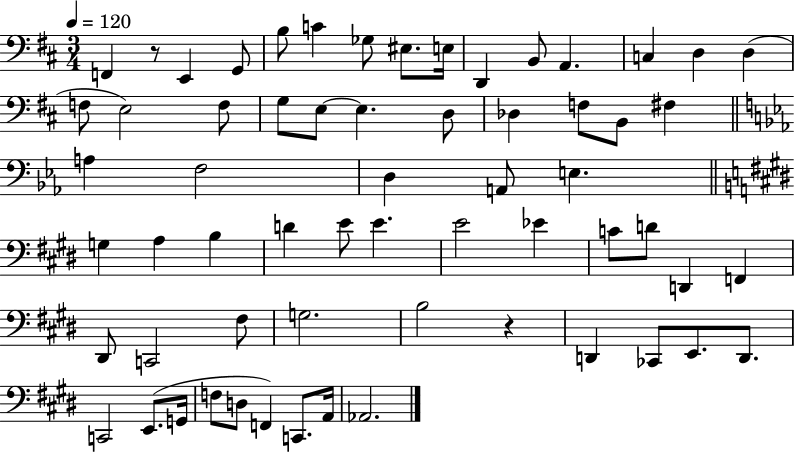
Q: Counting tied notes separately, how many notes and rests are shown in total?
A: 62